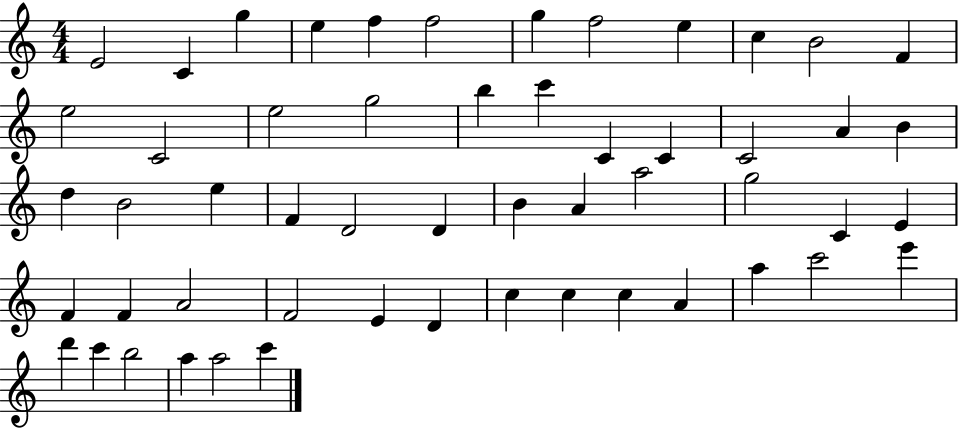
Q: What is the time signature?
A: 4/4